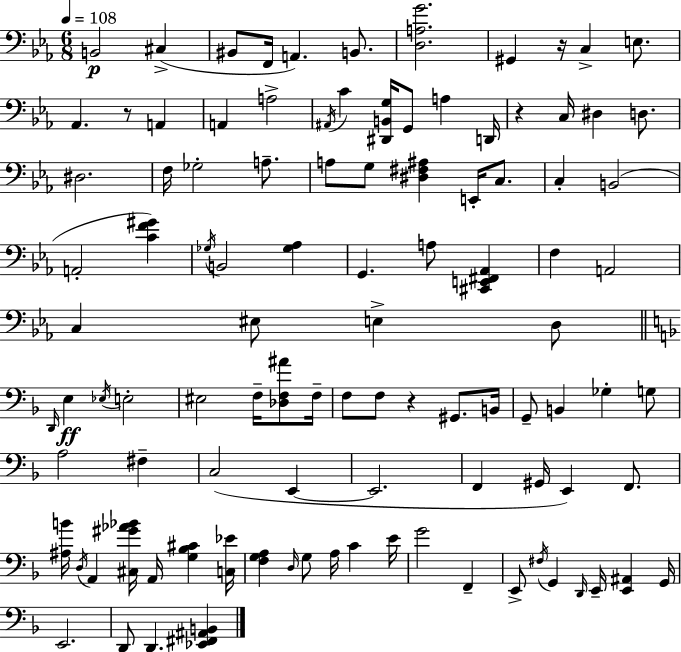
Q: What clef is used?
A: bass